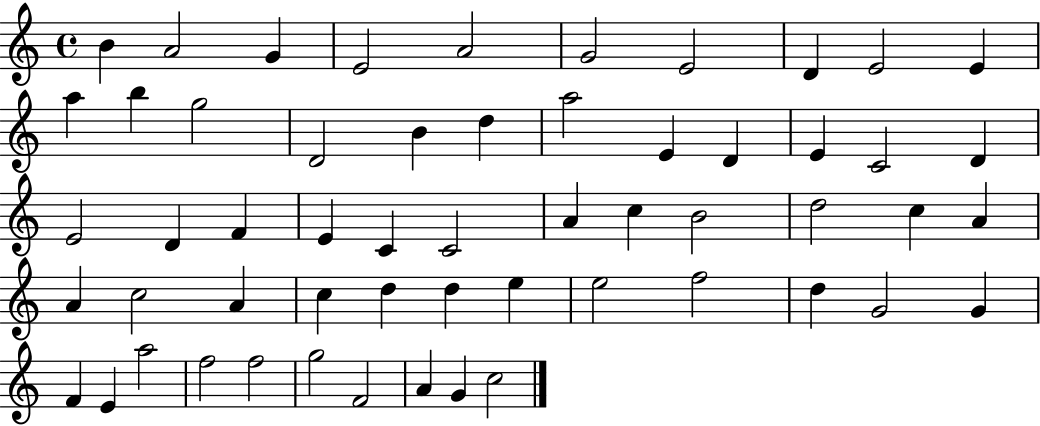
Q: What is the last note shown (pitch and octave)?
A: C5